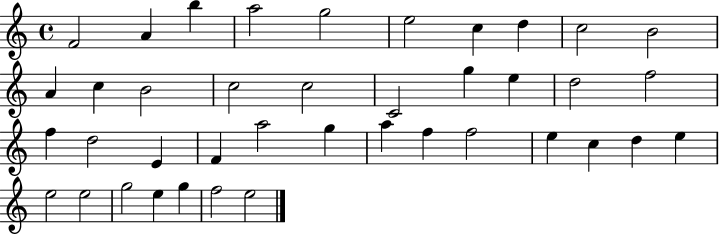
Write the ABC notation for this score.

X:1
T:
M:C
L:1/8
K:C
F4 A2 b2 | a4 g4 | e4 c2 d2 | c4 B4 |
A2 c2 B4 | c4 c4 | C4 g2 e2 | d4 f4 |
f2 d4 E2 | F2 a4 g2 | a2 f2 f4 | e2 c2 d2 e2 |
e4 e4 | g4 e2 g2 | f4 e4 |]